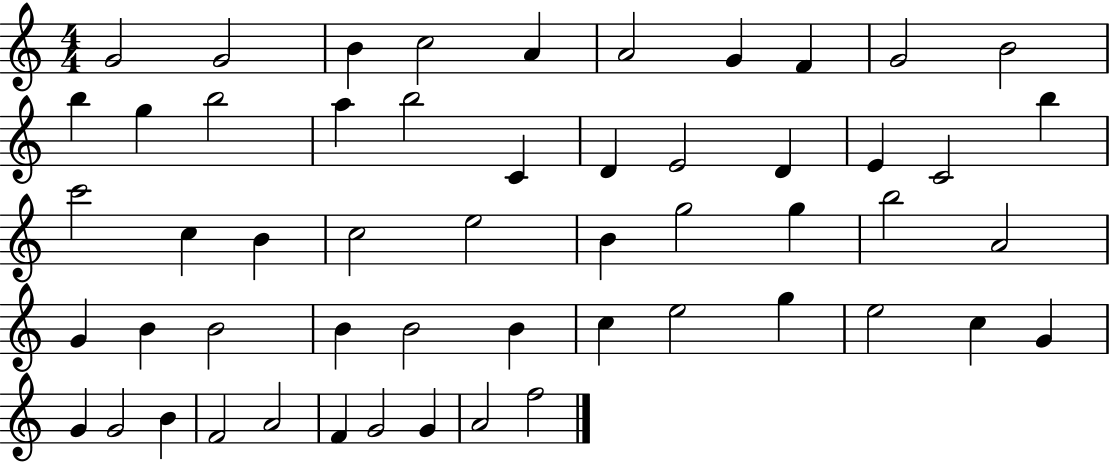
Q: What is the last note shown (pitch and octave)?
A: F5